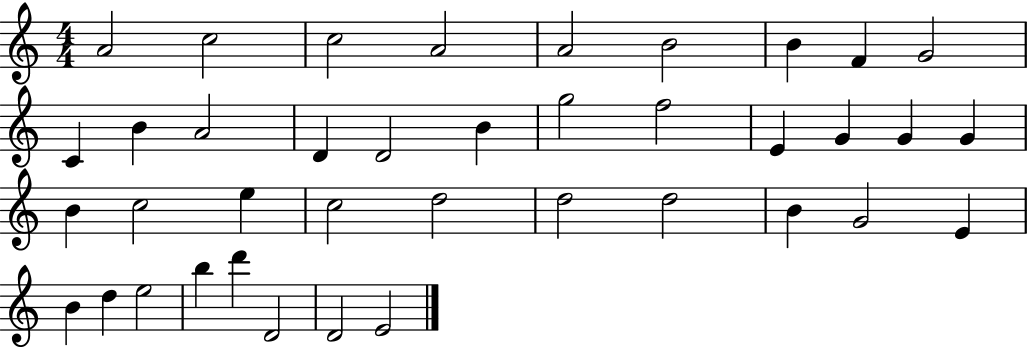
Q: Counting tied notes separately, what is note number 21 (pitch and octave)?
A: G4